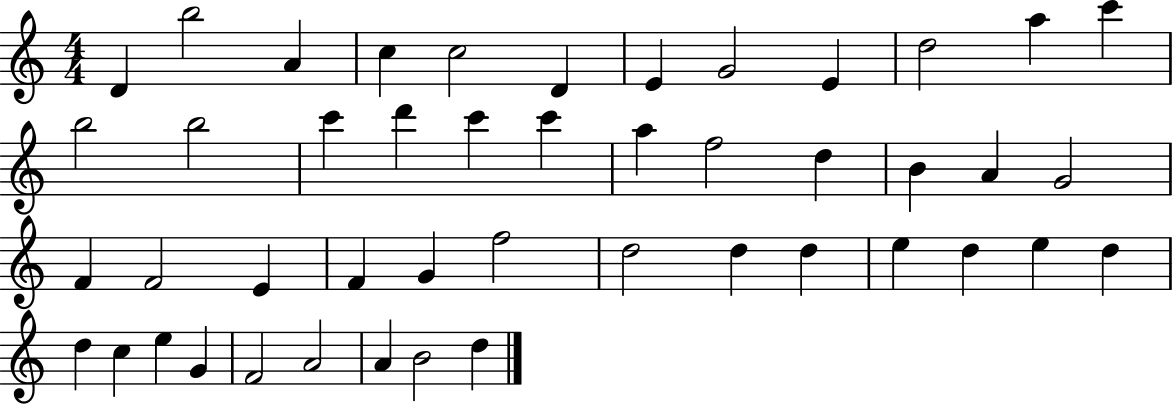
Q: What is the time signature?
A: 4/4